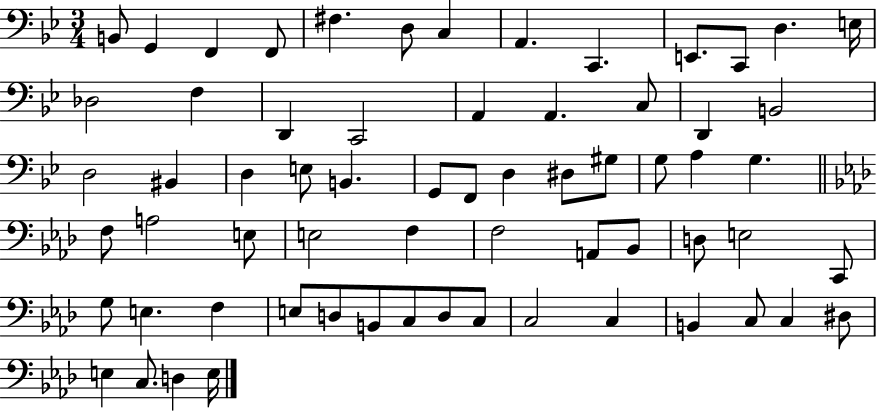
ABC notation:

X:1
T:
M:3/4
L:1/8
K:Bb clef=bass
=B,, G,,2 F,,2 F,, | ^F,3 D, C,2 | A,,3 C,,3 | =E,,3/2 C,, D,3 =E,/2 |
_D,4 F,2 | D,,2 C,,4 | A,,2 A,,3 C, | D,,2 =B,,4 |
D,4 ^B,,2 | D,2 =E, =B,,3 | G,, F,, D,2 ^D, ^G, | G, A,2 G,3 ||
K:Ab clef=bass
F, =A,4 =E, | =E,4 F,2 | F,4 =A,, B,, | =D, =E,4 C,, |
G, =E,3 F,2 | =E, =D, =B,, C, =D, C, | C,4 C,2 | =B,,2 C, C,2 ^D, |
=E,2 C,3/2 =D,2 =E,/2 |]